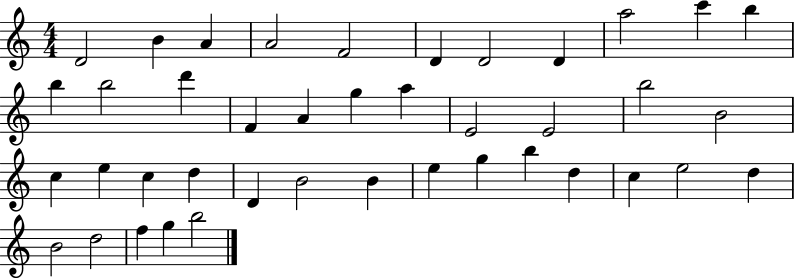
D4/h B4/q A4/q A4/h F4/h D4/q D4/h D4/q A5/h C6/q B5/q B5/q B5/h D6/q F4/q A4/q G5/q A5/q E4/h E4/h B5/h B4/h C5/q E5/q C5/q D5/q D4/q B4/h B4/q E5/q G5/q B5/q D5/q C5/q E5/h D5/q B4/h D5/h F5/q G5/q B5/h